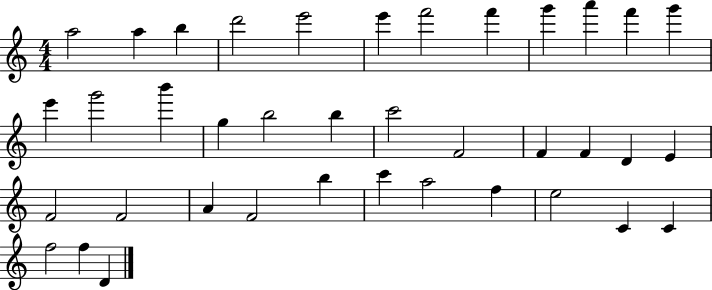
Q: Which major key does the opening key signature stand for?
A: C major